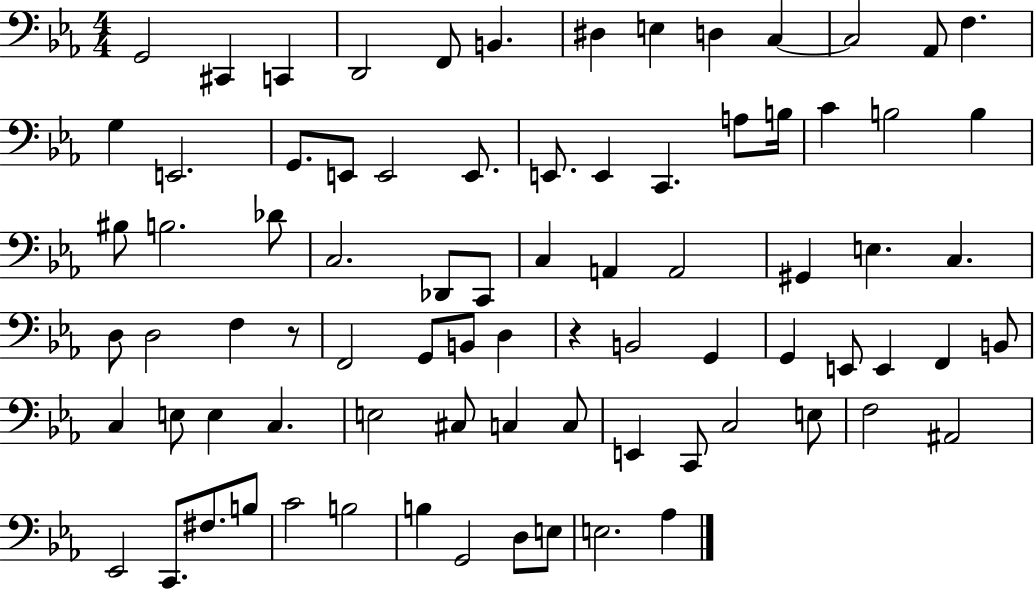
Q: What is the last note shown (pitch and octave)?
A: Ab3